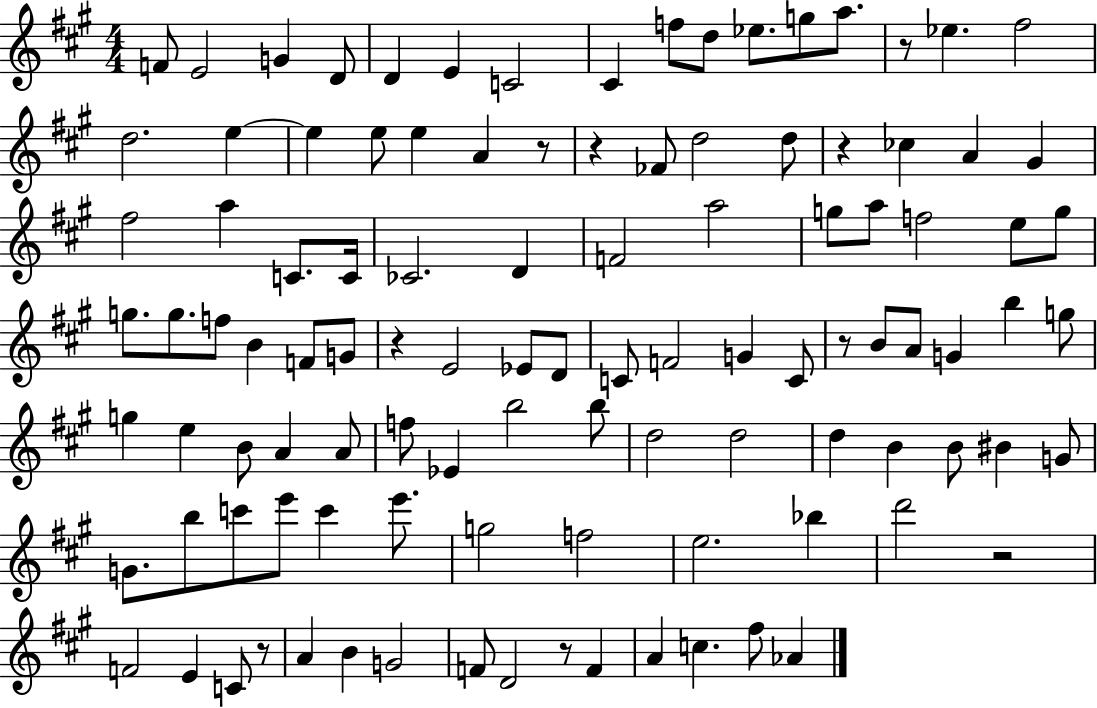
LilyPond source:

{
  \clef treble
  \numericTimeSignature
  \time 4/4
  \key a \major
  f'8 e'2 g'4 d'8 | d'4 e'4 c'2 | cis'4 f''8 d''8 ees''8. g''8 a''8. | r8 ees''4. fis''2 | \break d''2. e''4~ | e''4 e''8 e''4 a'4 r8 | r4 fes'8 d''2 d''8 | r4 ces''4 a'4 gis'4 | \break fis''2 a''4 c'8. c'16 | ces'2. d'4 | f'2 a''2 | g''8 a''8 f''2 e''8 g''8 | \break g''8. g''8. f''8 b'4 f'8 g'8 | r4 e'2 ees'8 d'8 | c'8 f'2 g'4 c'8 | r8 b'8 a'8 g'4 b''4 g''8 | \break g''4 e''4 b'8 a'4 a'8 | f''8 ees'4 b''2 b''8 | d''2 d''2 | d''4 b'4 b'8 bis'4 g'8 | \break g'8. b''8 c'''8 e'''8 c'''4 e'''8. | g''2 f''2 | e''2. bes''4 | d'''2 r2 | \break f'2 e'4 c'8 r8 | a'4 b'4 g'2 | f'8 d'2 r8 f'4 | a'4 c''4. fis''8 aes'4 | \break \bar "|."
}